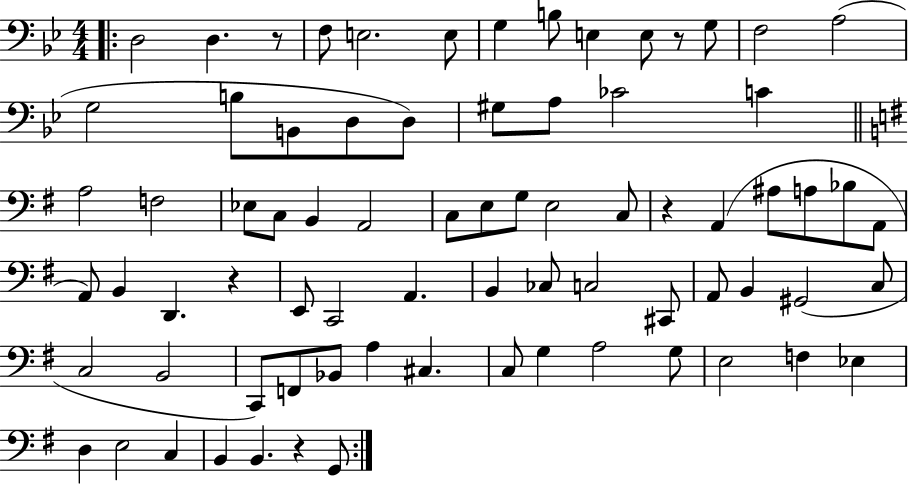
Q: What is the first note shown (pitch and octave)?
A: D3